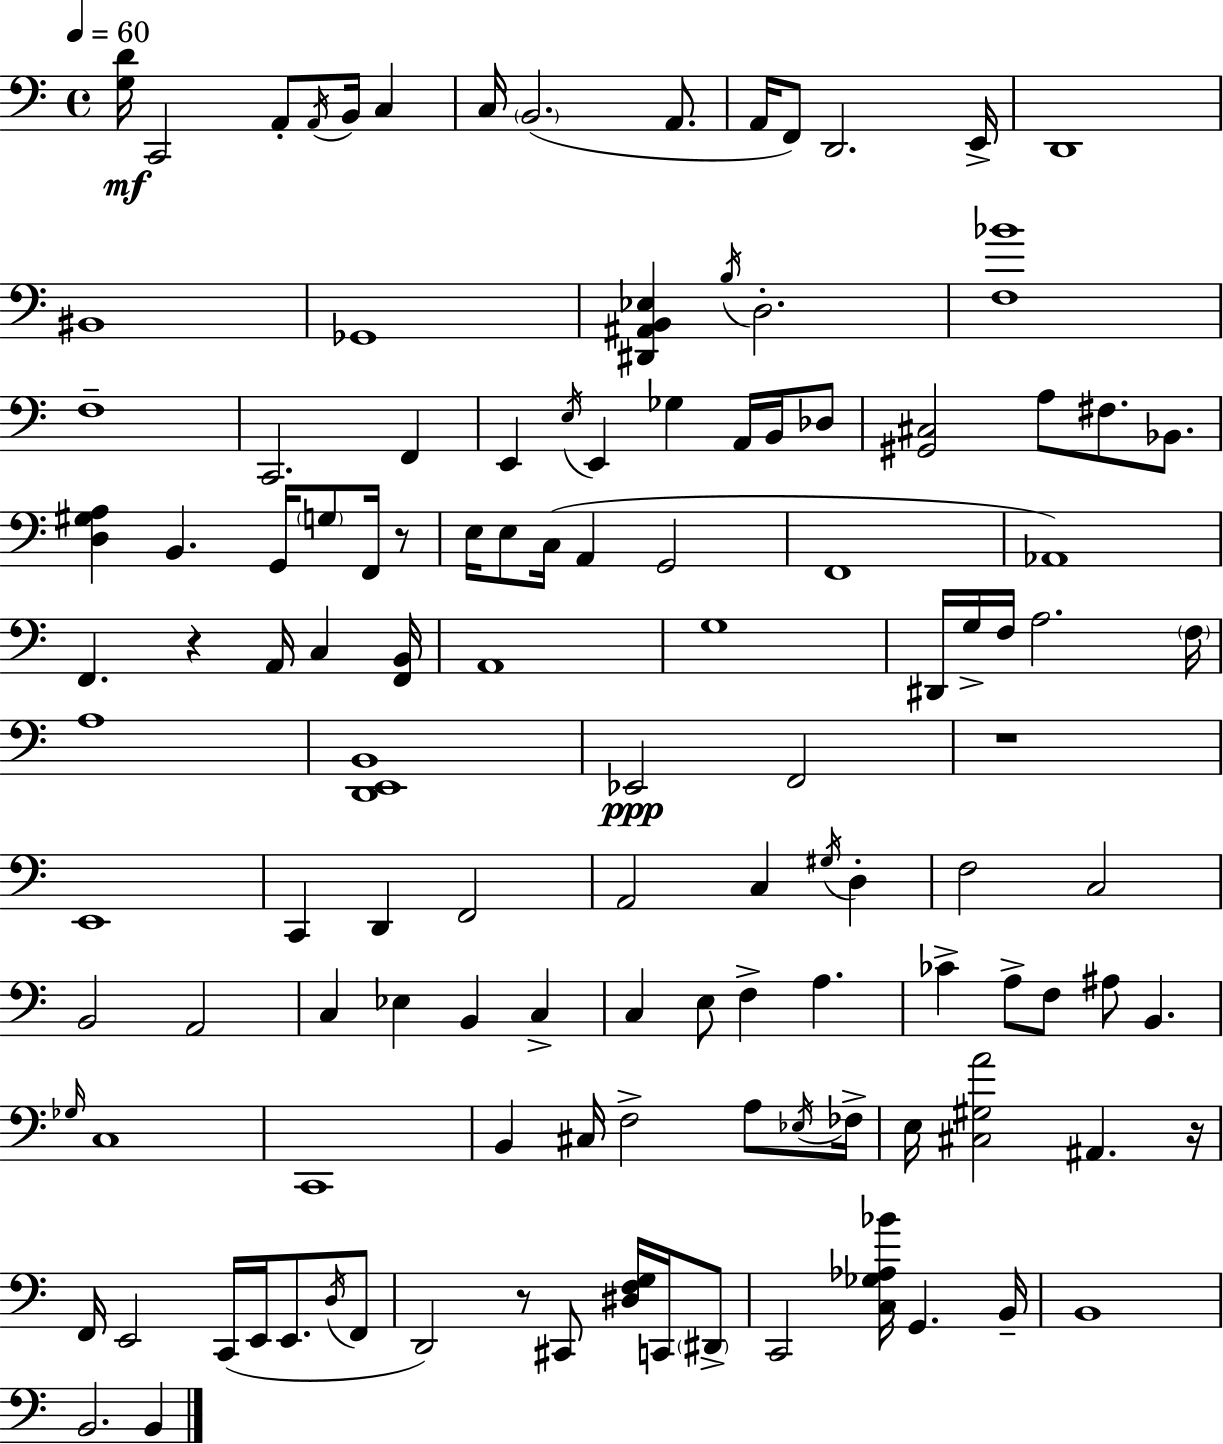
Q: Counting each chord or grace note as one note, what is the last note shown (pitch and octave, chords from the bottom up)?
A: B2